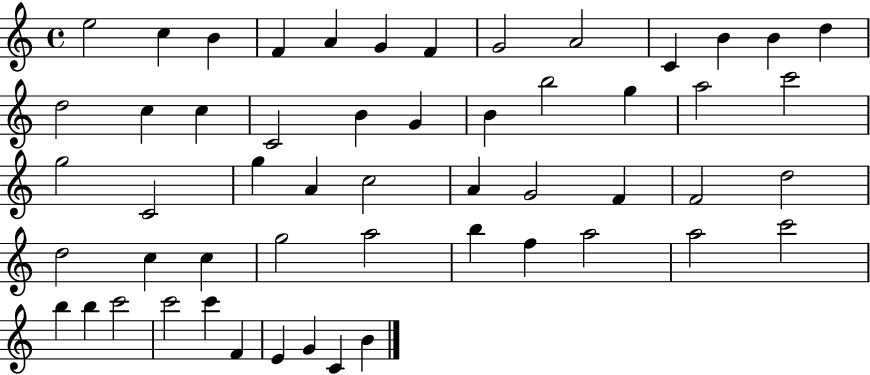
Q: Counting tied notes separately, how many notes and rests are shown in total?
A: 54